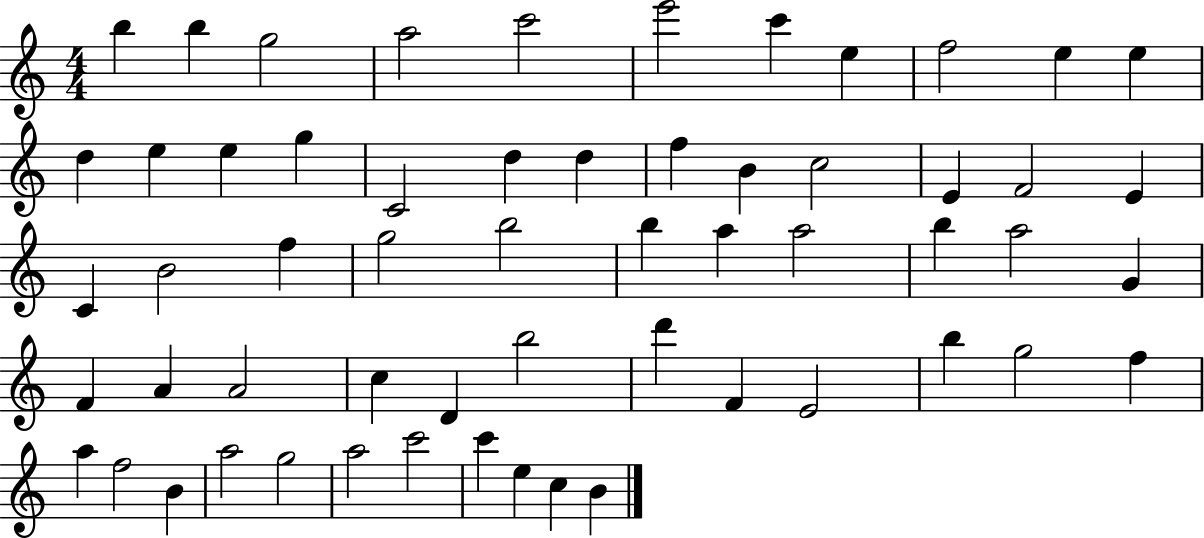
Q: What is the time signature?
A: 4/4